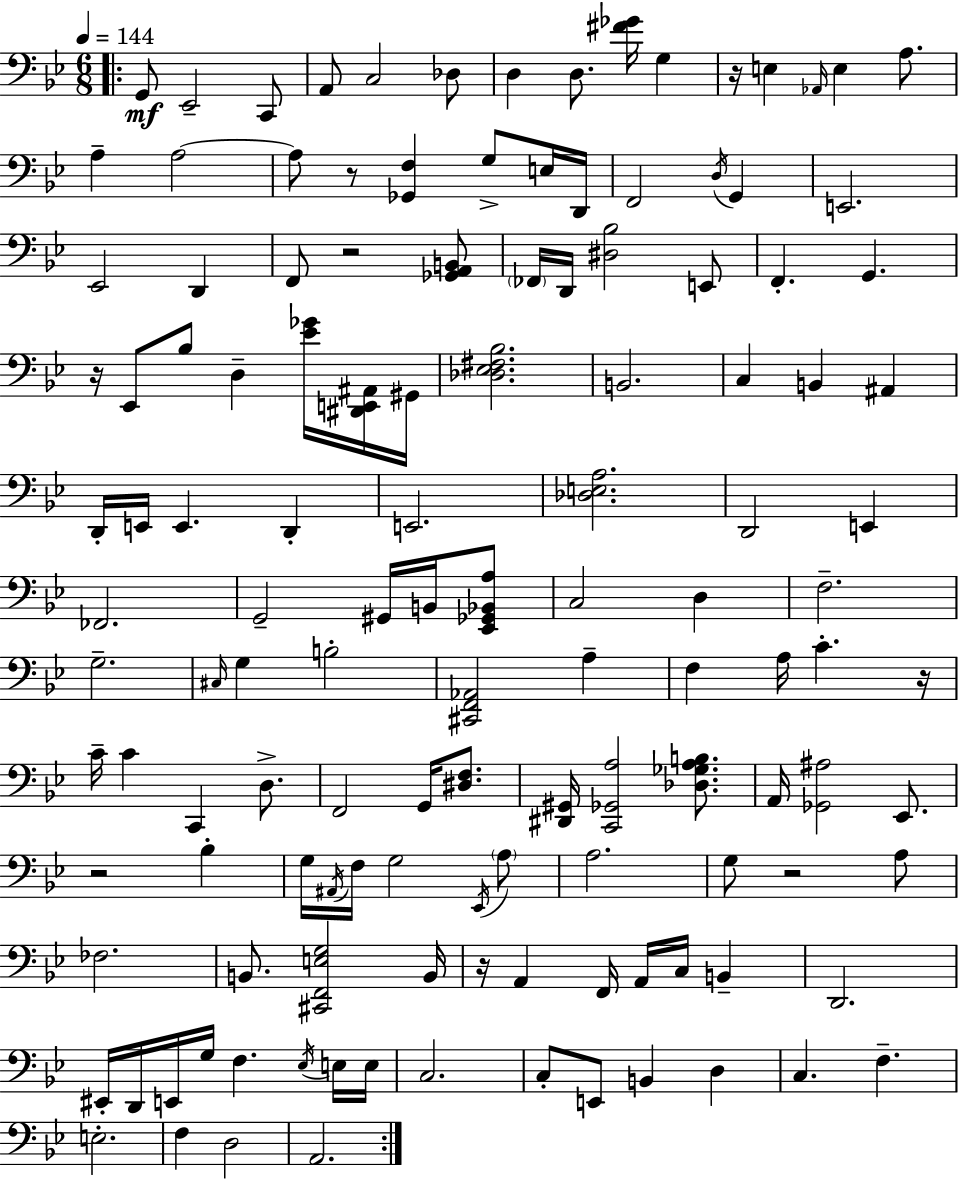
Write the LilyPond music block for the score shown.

{
  \clef bass
  \numericTimeSignature
  \time 6/8
  \key bes \major
  \tempo 4 = 144
  \repeat volta 2 { \bar ".|:" g,8\mf ees,2-- c,8 | a,8 c2 des8 | d4 d8. <fis' ges'>16 g4 | r16 e4 \grace { aes,16 } e4 a8. | \break a4-- a2~ | a8 r8 <ges, f>4 g8-> e16 d,16 | f,2 \acciaccatura { d16 } g,4 | e,2. | \break ees,2 d,4 | f,8 r2 <ges, a, b,>8 | \parenthesize fes,16 d,16 <dis bes>2 e,8 | f,4.-. g,4. | \break r16 ees,8 bes8 d4-- <ees' ges'>16 <dis, e, ais,>16 gis,16 | <des ees fis bes>2. | b,2. | c4 b,4 ais,4 | \break d,16-. e,16 e,4. d,4-. | e,2. | <des e a>2. | d,2 e,4 | \break fes,2. | g,2-- gis,16 b,16 <ees, ges, bes, a>8 | c2 d4 | f2.-- | \break g2.-- | \grace { cis16 } g4 b2-. | <cis, f, aes,>2 a4-- | f4 a16 c'4.-. r16 | \break c'16-- c'4 c,4 d8.-> | f,2 g,16 <dis f>8. | <dis, gis,>16 <c, ges, a>2 <des ges a b>8. | a,16 <ges, ais>2 ees,8. | \break r2 bes4-. | g16 \acciaccatura { ais,16 } f16 g2 \acciaccatura { ees,16 } \parenthesize a8 | a2. | g8 r2 a8 | \break fes2. | b,8. <cis, f, e g>2 b,16 | r16 a,4 f,16 a,16 c16 b,4-- | d,2. | \break eis,16-. d,16 e,16 g16 f4. \acciaccatura { ees16 } e16 e16 | c2. | c8-. e,8 b,4 d4 | c4. f4.-- | \break e2.-. | f4 d2 | a,2. | }
}